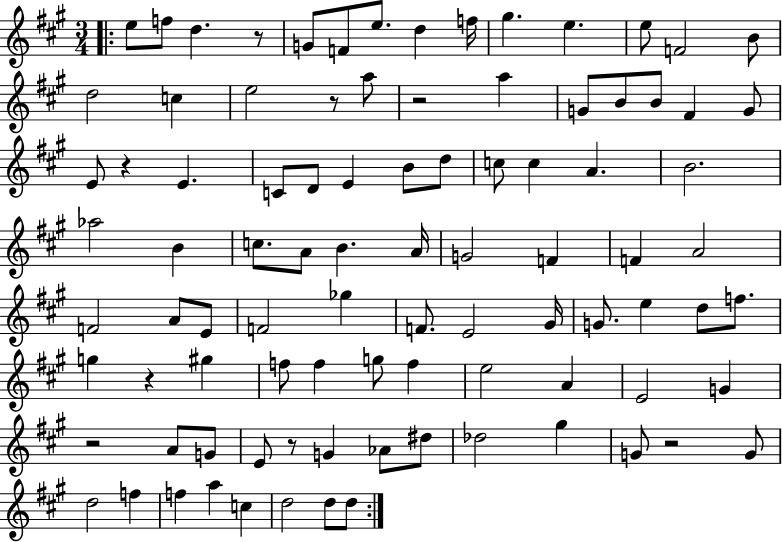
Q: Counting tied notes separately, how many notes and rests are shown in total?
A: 92